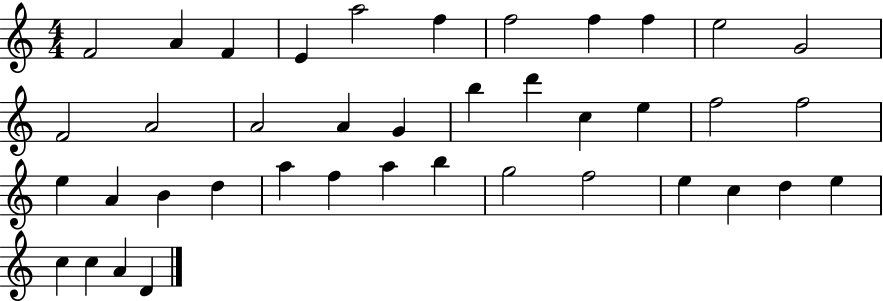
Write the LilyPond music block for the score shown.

{
  \clef treble
  \numericTimeSignature
  \time 4/4
  \key c \major
  f'2 a'4 f'4 | e'4 a''2 f''4 | f''2 f''4 f''4 | e''2 g'2 | \break f'2 a'2 | a'2 a'4 g'4 | b''4 d'''4 c''4 e''4 | f''2 f''2 | \break e''4 a'4 b'4 d''4 | a''4 f''4 a''4 b''4 | g''2 f''2 | e''4 c''4 d''4 e''4 | \break c''4 c''4 a'4 d'4 | \bar "|."
}